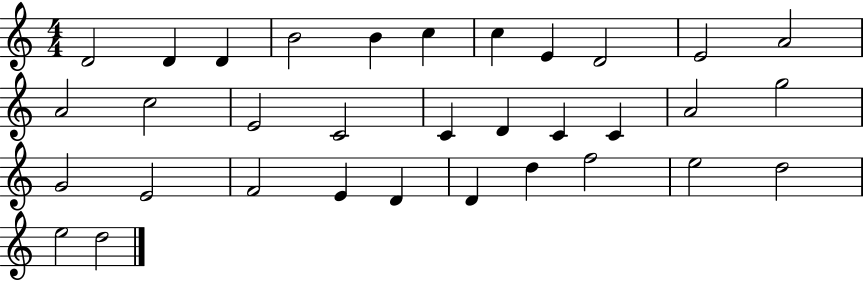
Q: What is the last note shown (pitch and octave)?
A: D5